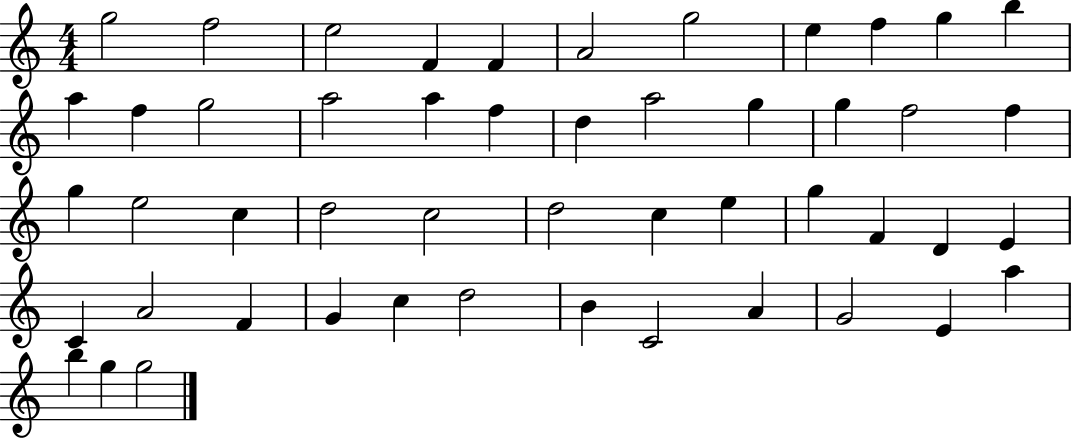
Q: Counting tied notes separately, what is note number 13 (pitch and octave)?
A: F5